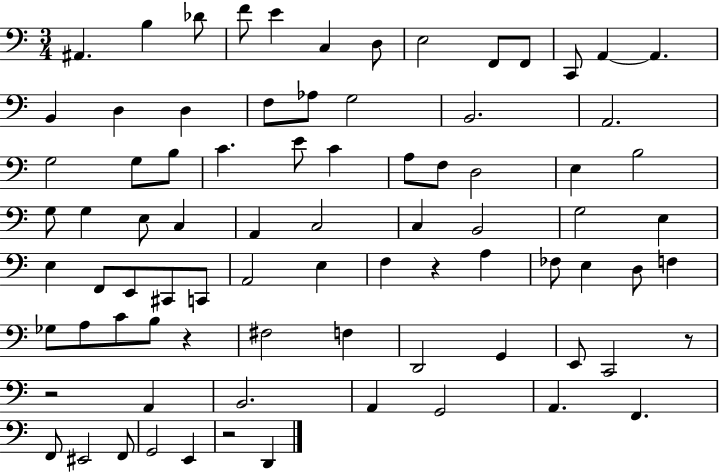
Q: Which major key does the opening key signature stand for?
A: C major